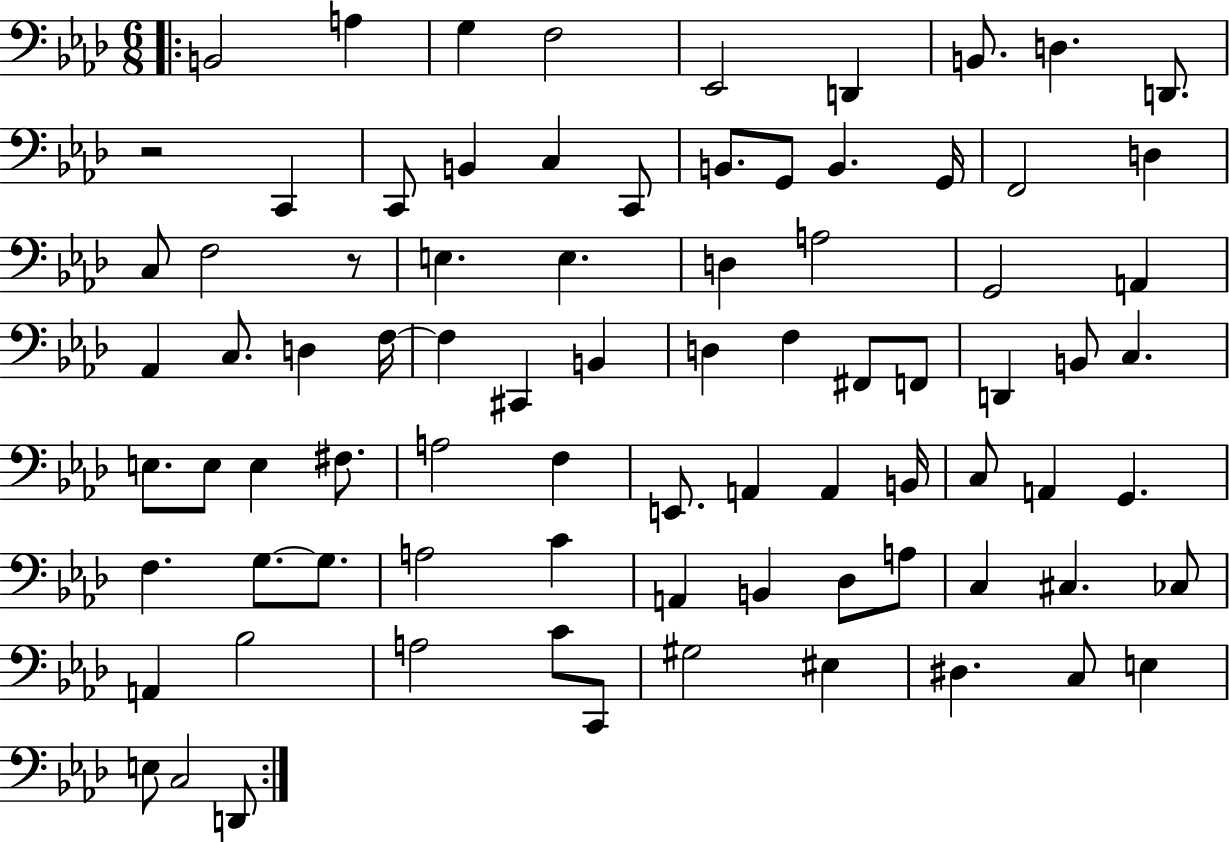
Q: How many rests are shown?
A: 2